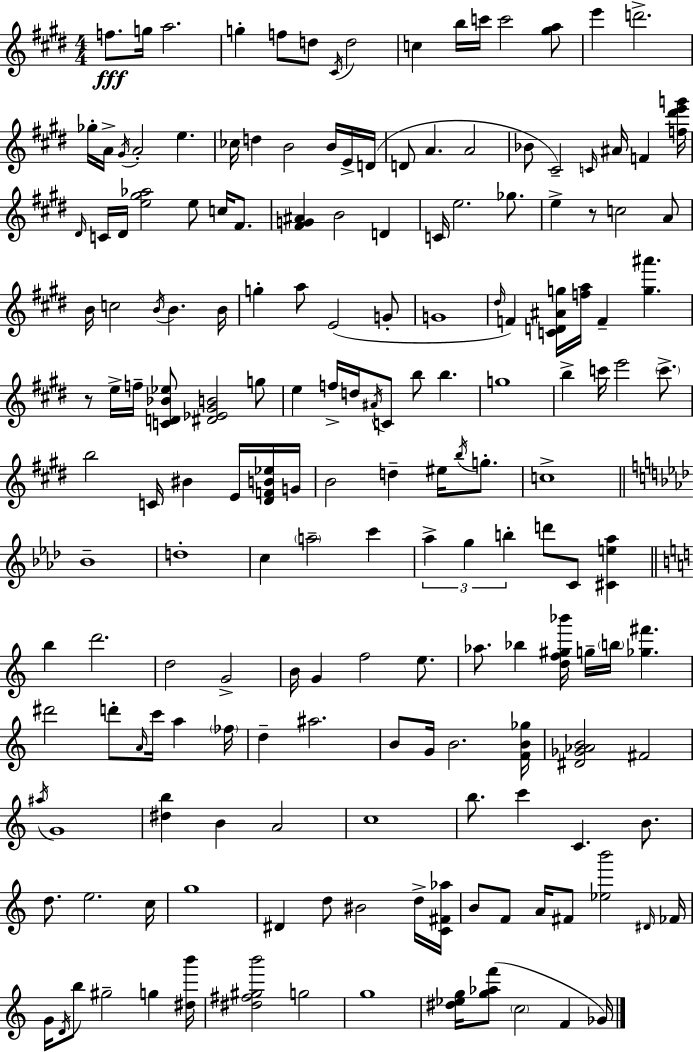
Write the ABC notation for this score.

X:1
T:
M:4/4
L:1/8
K:E
!fff!=f3/2 =g/2 a6 | .=g2 =f =d {/C/2} =d4 | =c2 b/2 =c'/2 =c'4 [ga] | e'2 !accent!=d'6 |
._g/2 !accent!A/2 {/^G/2} .A4 e3 | _c/2 =d2 B4 B/2 !accent!E/2 (=D/2 | =D A3 A4 | _B !tenuto!C4) {=C/2} ^A/2 =F2 [=fd'e'=g']/2 |
{D/2} =C/2 D/2 [eg_a]4 e =c/2 F3/2 | [F=G^A]2 B4 =D2 | =C/2 e6 _g3/2 | !accent!e2 z =c4 A |
B/2 =c4 {/B/2} B3 B/2 | .=g2 a (E4 .=G | =G8 | {d/2} =F2) [=C=D^A=g]/2 [=f=a]/2 !tenuto!=F2 [=g^a']3 |
z !accent!e/2 !tenuto!=f/2 [=C=D_B_e] [^D_EG=B]4 =g | e2 !accent!=f/2 =d/2 {/^A/2} =C b b3 | =g8 | !accent!b2 =c'/2 e'4 !accent!=c'3/2 |
b4 =C/2 ^B2 E/2 [D=F=B_e]/2 =G/2 | B4 !tenuto!=d2 ^e/2 {/b/2} .=g3/2 | !accent!=c8 ||
K:Fm
!tenuto!B8 | .=d8 | c2 !tenuto!=a4 c'2 | (3!accent!a2 g2 .=b2 =d' C [^C=ea]2 ||
K:Am
b2 d'6 | d4 !accent!G4 | B/2 G2 f4 e3/2 | _a3/2 _b2 [df^g_b']/2 !tenuto!=g/2 =b/2 [_g^f']3 |
^d'4 .=d' {A/2} c'/2 a2 _f/2 | !tenuto!d2 ^a6 | B G/2 B6 [FB_g]/2 | [^D_G_AB]4 ^F4 |
{/^a/2} G8 | [^db]2 B2 A4 | c8 | b3/2 c'2 C3 B3/2 |
d3/2 e6 c/2 | g8 | ^D2 =d ^B4 !accent!=d/2 [C^F_a]/2 | B F A/2 ^F [_eb']4 {^D/2} _F/2 |
G/2 {/D/2} b !tenuto!^g4 =g2 [^db']/2 | [^d^f^gb']4 =g4 | g8 | [^d_eg]/2 ([g_af'] c4 F2 _G/2) |]